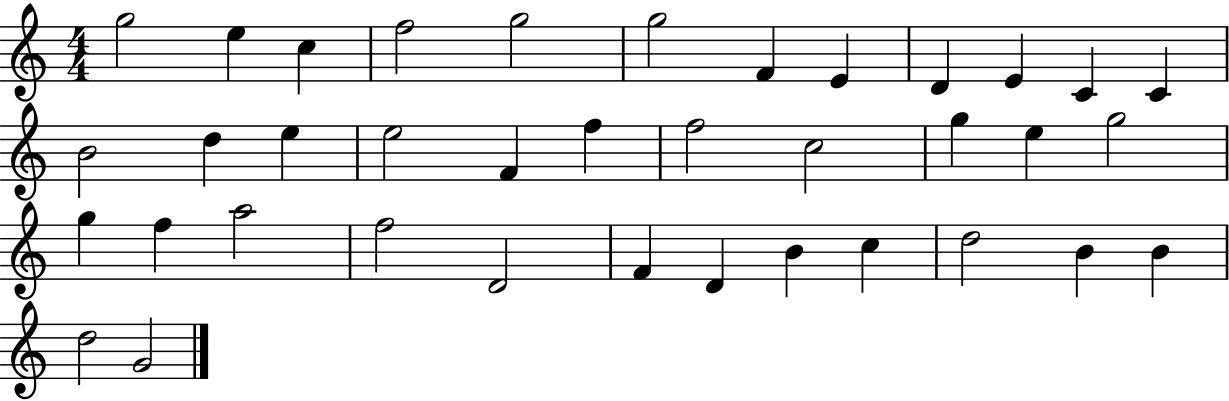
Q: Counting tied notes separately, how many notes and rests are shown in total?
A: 37